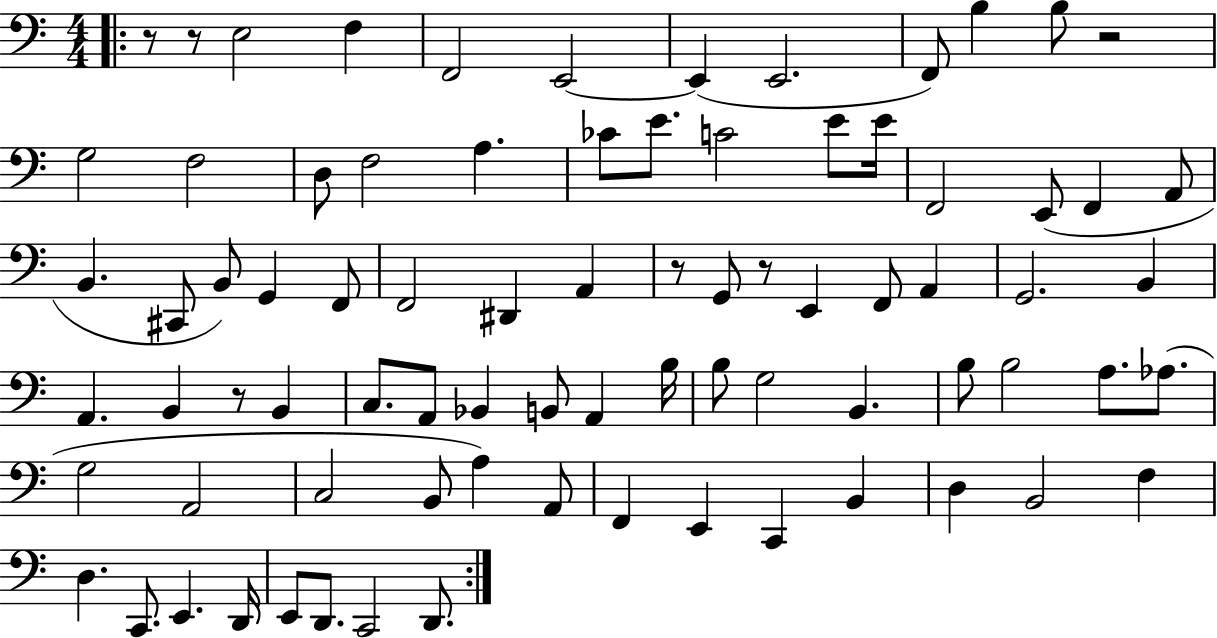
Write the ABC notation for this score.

X:1
T:
M:4/4
L:1/8
K:C clef=bass
|: z z E,4 F,2 | F,,4 E,,4- | (E,,2 E,,6 | F,,) B,2 B, z4 |
G,4 F,4 | D, F,4 A,3 | _C E3/2 =C4 E E/2 | F,,4 (E,, F,,2 A,, |
B,,3 ^C,, B,,) G,,2 F,, | F,,4 ^D,,2 A,,2 | z G,, z E,,2 F,, A,,2 | G,,6 B,,2 |
A,,3 B,,2 z B,,2 | C,3/2 A,, _B,,2 =B,, A,,2 =B,/2 | B, G,4 B,,3 | B, B,4 A,3/2 (_A,3/2 |
G,4 A,,4 | C,4 B,, A,2) A,, | F,,2 E,,2 C,,2 B,,2 | D,2 B,,4 F,2 |
D,3 C,,3/2 E,,3 D,,/2 | E,, D,,3/2 C,,4 D,,3/2 :|